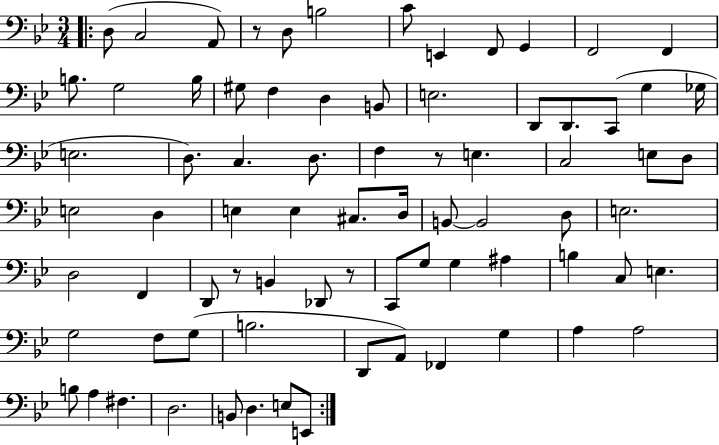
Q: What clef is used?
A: bass